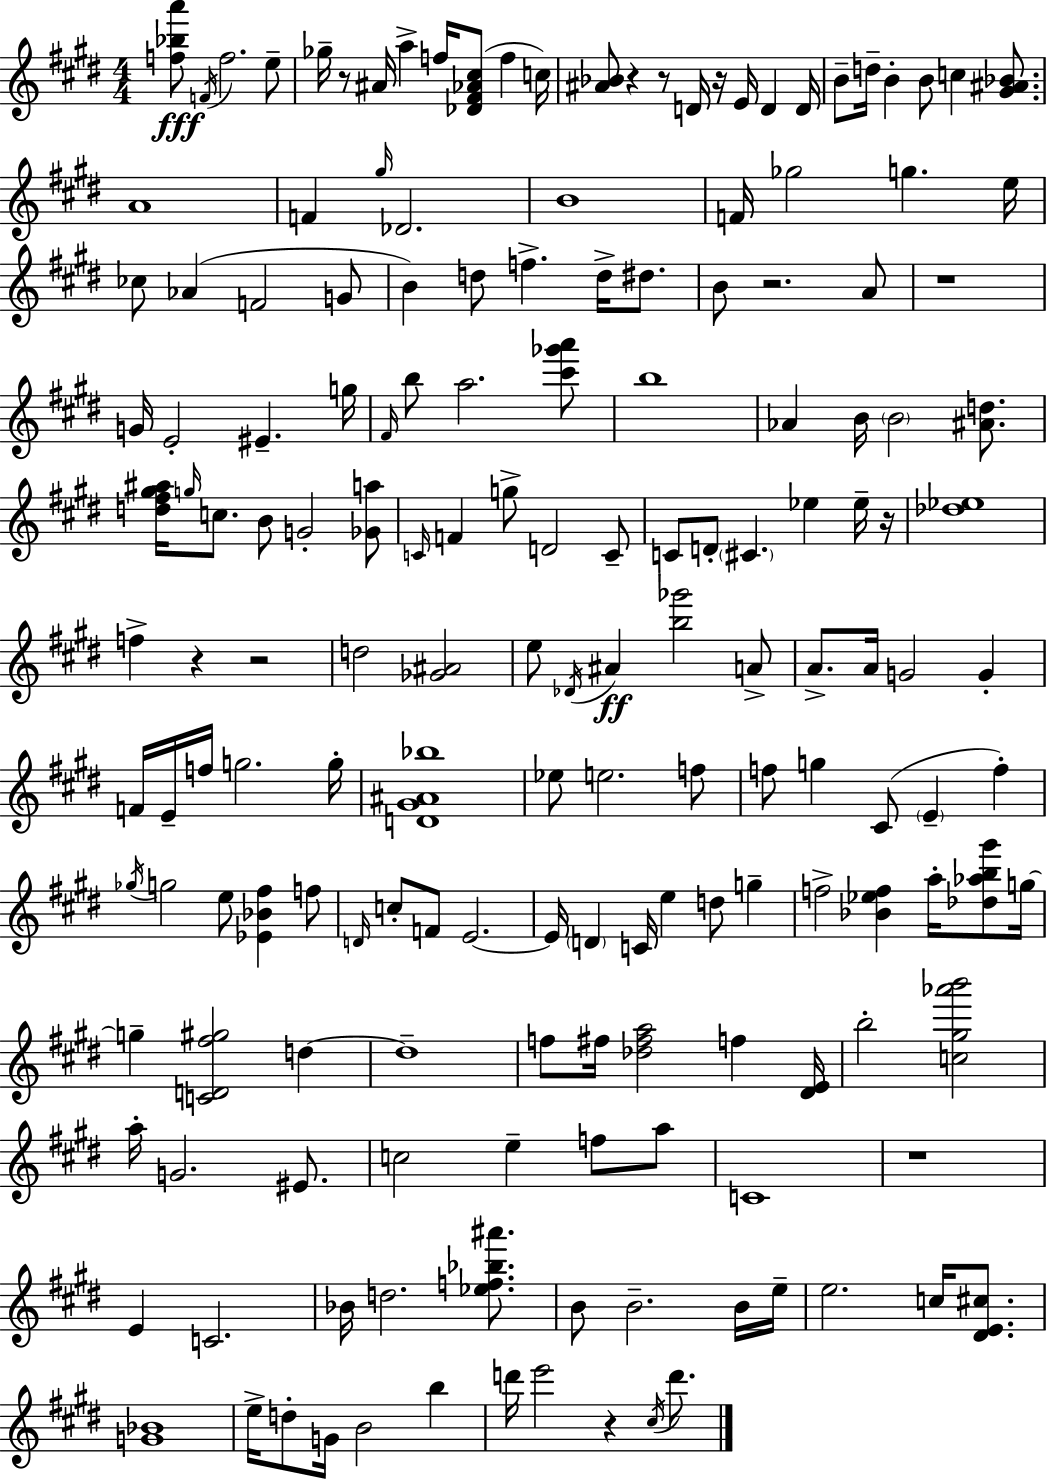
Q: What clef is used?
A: treble